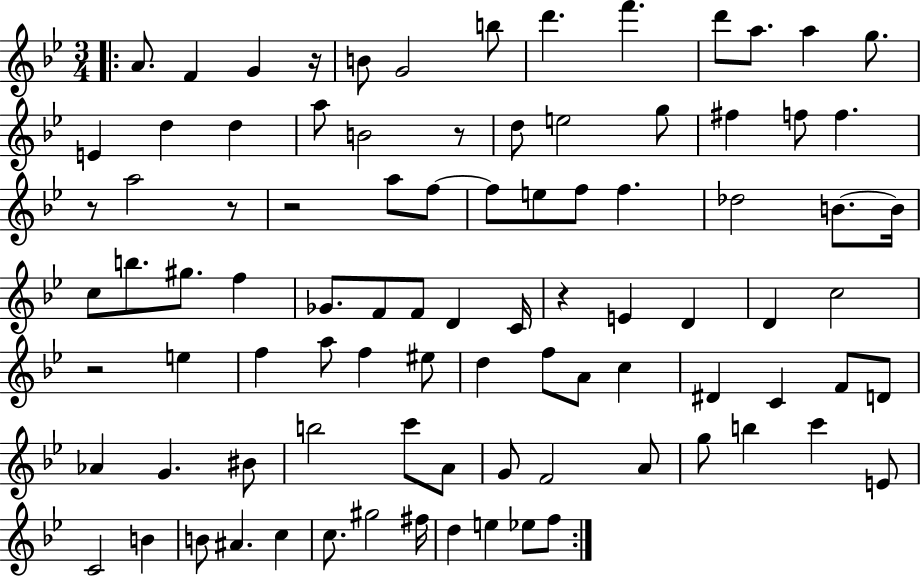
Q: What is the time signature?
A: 3/4